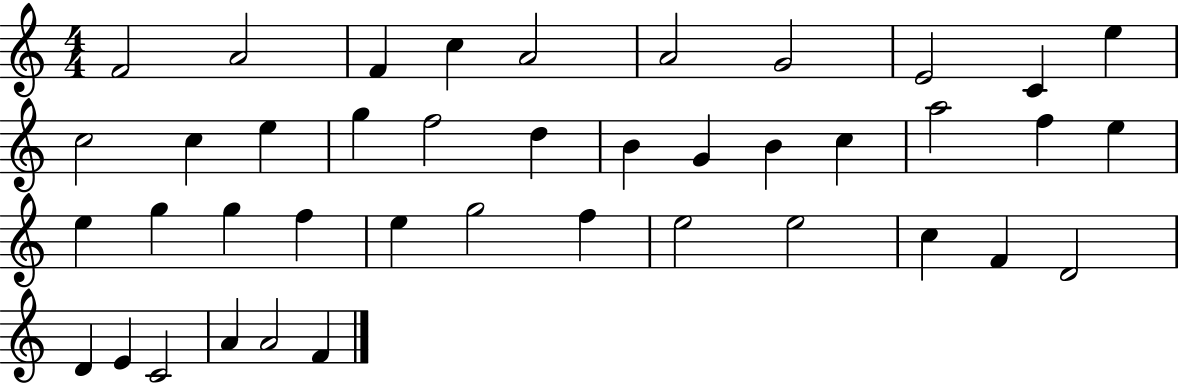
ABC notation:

X:1
T:
M:4/4
L:1/8
K:C
F4 A4 | F2 c2 A4 | A4 G4 | E4 C2 e2 |
c4 c2 e2 | g2 f4 d2 | B2 G2 B2 c2 | a4 f2 e2 |
e2 g2 g2 f2 | e2 g4 f2 | e4 e4 | c2 F2 D4 |
D2 E2 C4 | A2 A4 F2 |]